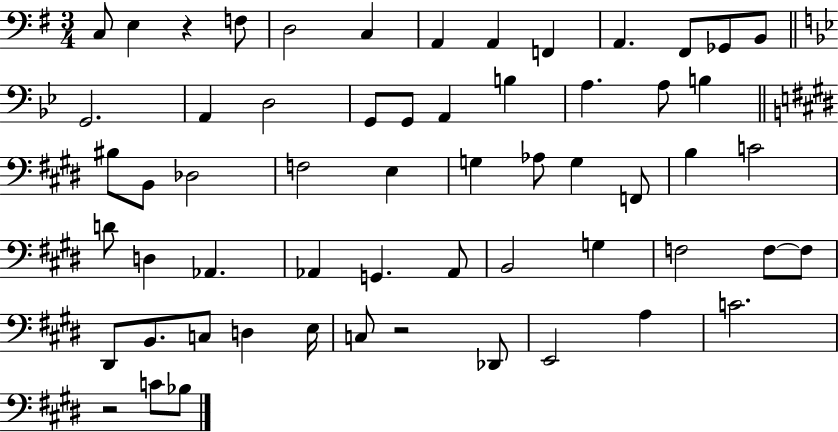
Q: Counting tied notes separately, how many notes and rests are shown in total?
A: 59